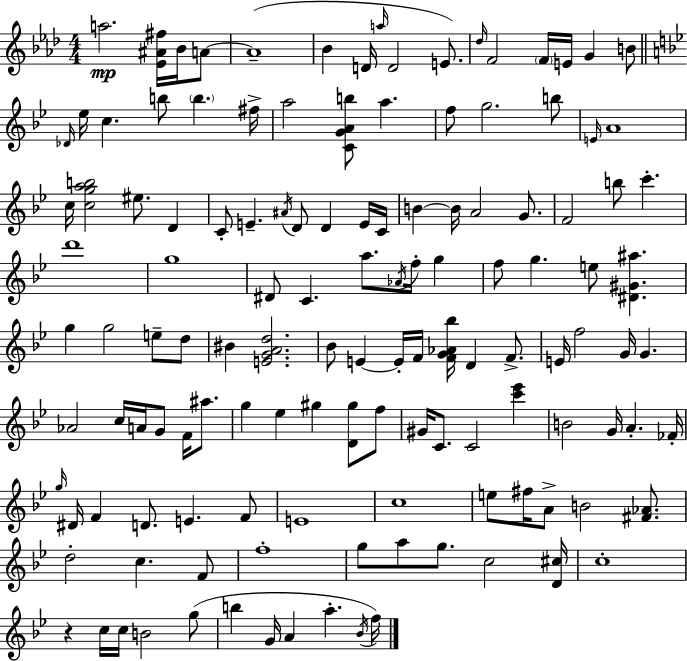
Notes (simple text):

A5/h. [Eb4,A#4,F#5]/s Bb4/s A4/e A4/w Bb4/q D4/s {A5/s} D4/h E4/e. {Db5/s} F4/h F4/s E4/s G4/q B4/e {Db4/s} Eb5/s C5/q. B5/e B5/q. F#5/s A5/h [C4,G4,A4,B5]/e A5/q. F5/e G5/h. B5/e {E4/s} A4/w C5/s [C5,G5,A5,B5]/h E#5/e. D4/q C4/e E4/q. {A#4/s} D4/e D4/q E4/s C4/s B4/q B4/s A4/h G4/e. F4/h B5/e C6/q. D6/w G5/w D#4/e C4/q. A5/e. {Ab4/s} F5/s G5/q F5/e G5/q. E5/e [D#4,G#4,A#5]/q. G5/q G5/h E5/e D5/e B#4/q [E4,G4,A4,D5]/h. Bb4/e E4/q E4/s F4/s [F4,G4,Ab4,Bb5]/s D4/q F4/e. E4/s F5/h G4/s G4/q. Ab4/h C5/s A4/s G4/e F4/s A#5/e. G5/q Eb5/q G#5/q [D4,G#5]/e F5/e G#4/s C4/e. C4/h [C6,Eb6]/q B4/h G4/s A4/q. Fb4/s {G5/s} D#4/s F4/q D4/e. E4/q. F4/e E4/w C5/w E5/e F#5/s A4/e B4/h [F#4,Ab4]/e. D5/h C5/q. F4/e F5/w G5/e A5/e G5/e. C5/h [D4,C#5]/s C5/w R/q C5/s C5/s B4/h G5/e B5/q G4/s A4/q A5/q. {Bb4/s} F5/s